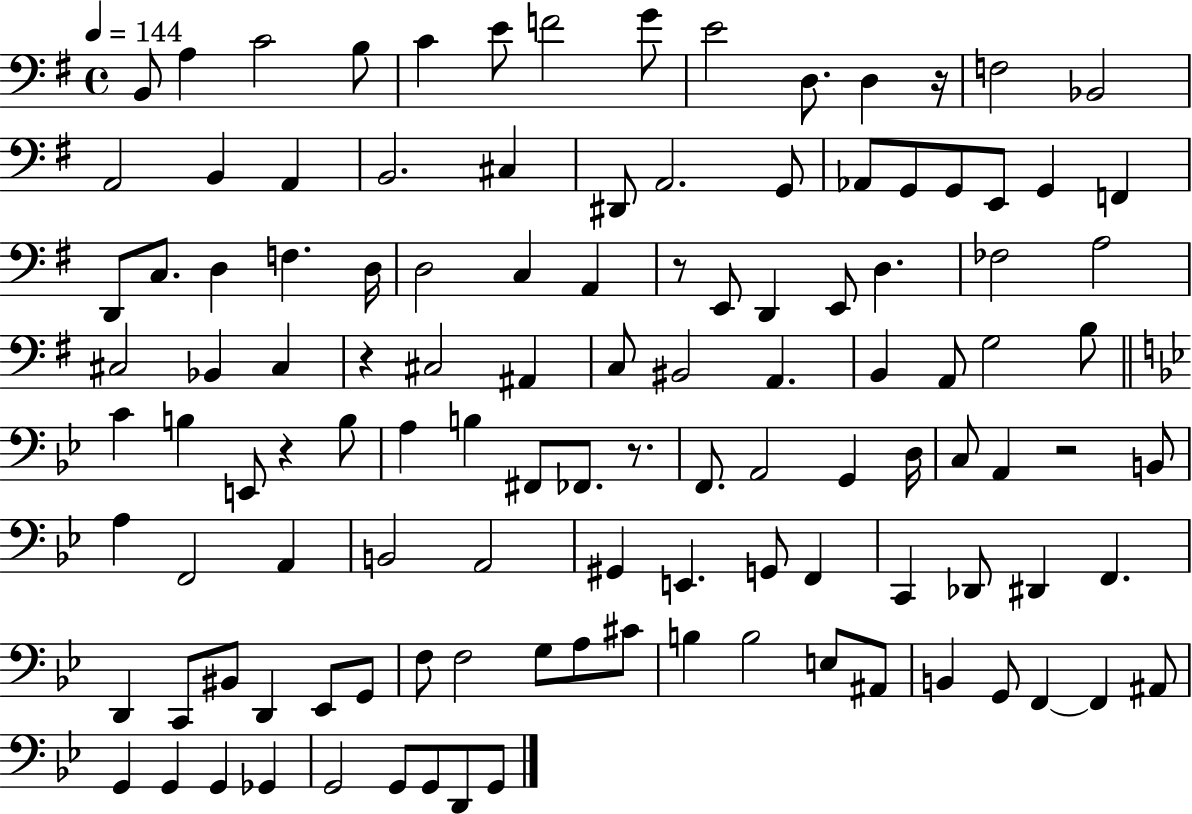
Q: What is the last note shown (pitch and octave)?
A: G2